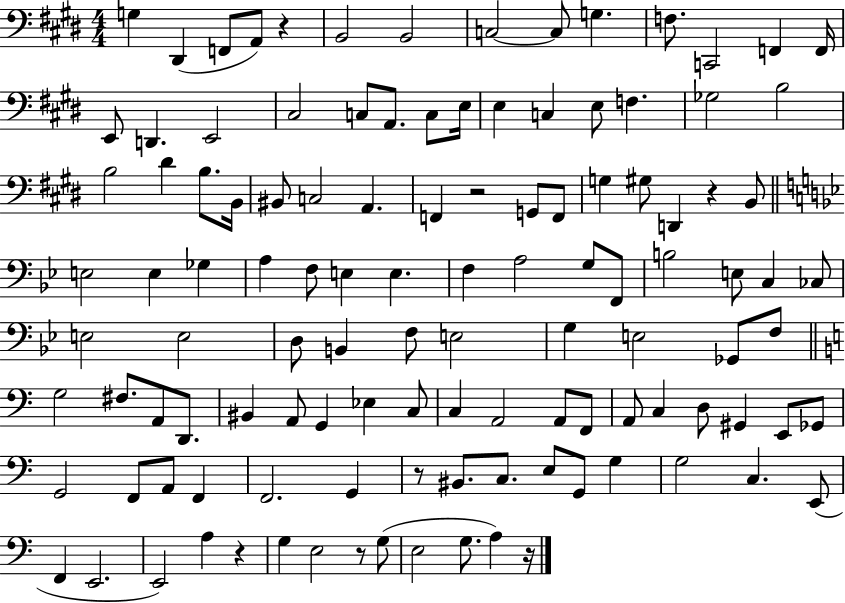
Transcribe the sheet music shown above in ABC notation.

X:1
T:
M:4/4
L:1/8
K:E clef=bass
=G,2 (D,,2 =F,, A,,) z2 | B,,4 B,,4 | =C,4- =C, =G,3 | =F,3/2 =C,,4 =F,,2 =F,,/2 |
E,, =D,,3 E,,4 | C,4 =C, A,,3/2 =C, E,/2 | E,2 =C,2 E, =F,3 | _G,4 B,4 |
B,4 D2 B,3/2 B,,/2 | ^B,, =C,4 A,,3 | =F,,2 z4 =G,, =F,, | =G,2 ^G, =D,,2 z2 B,, ||
K:Gm clef=bass
=E,4 =E,2 _G,2 | A,2 F, =E,2 =E,3 | F,2 A,4 G, F,, | =B,4 =E, C,2 _C, |
=E,4 =E,4 | D, =B,,2 F, =E,4 | G,2 =E,4 _G,, F, ||
K:C clef=bass
G,4 ^F,3/2 A,, D,,3/2 | ^B,,2 A,, G,,2 _E,2 C, | C,2 A,,4 A,, F,, | A,, C,2 D, ^G,,2 E,, _G,, |
G,,4 F,, A,, F,,2 | F,,6 G,,2 | z ^B,,3/2 C,3/2 E, G,, G,2 | G,4 C,3 (E,, |
F,,2 E,,6 | E,,4) A,2 z2 | G,2 E,4 z (G, | E,4 G,3/2 A,2) z/2 |]